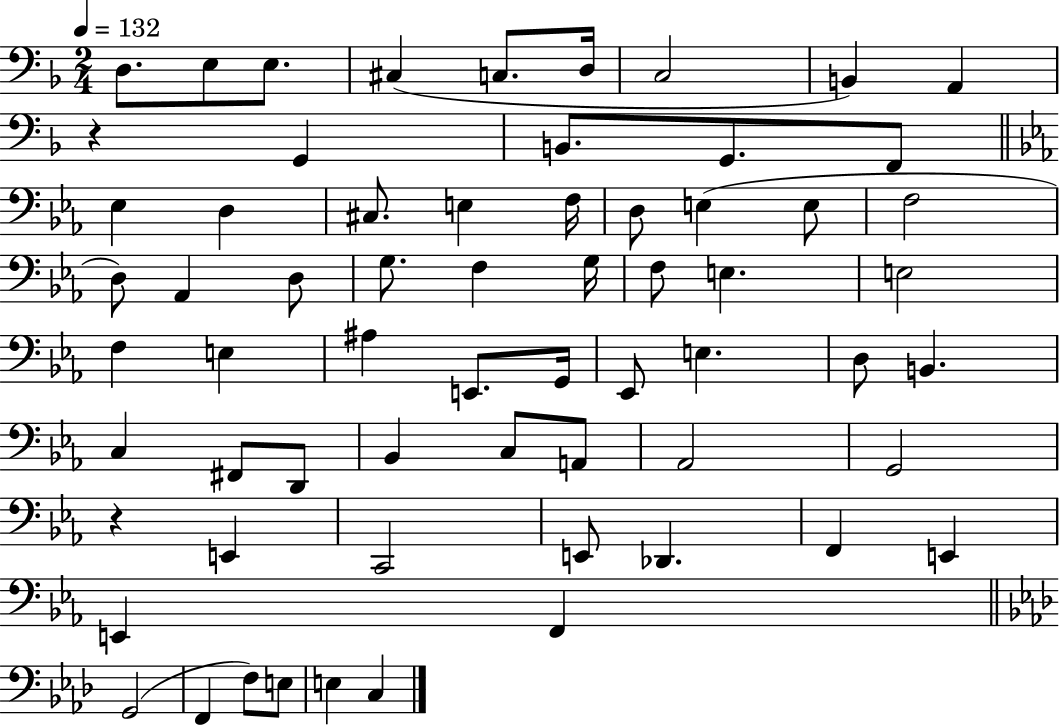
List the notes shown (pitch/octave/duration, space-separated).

D3/e. E3/e E3/e. C#3/q C3/e. D3/s C3/h B2/q A2/q R/q G2/q B2/e. G2/e. F2/e Eb3/q D3/q C#3/e. E3/q F3/s D3/e E3/q E3/e F3/h D3/e Ab2/q D3/e G3/e. F3/q G3/s F3/e E3/q. E3/h F3/q E3/q A#3/q E2/e. G2/s Eb2/e E3/q. D3/e B2/q. C3/q F#2/e D2/e Bb2/q C3/e A2/e Ab2/h G2/h R/q E2/q C2/h E2/e Db2/q. F2/q E2/q E2/q F2/q G2/h F2/q F3/e E3/e E3/q C3/q